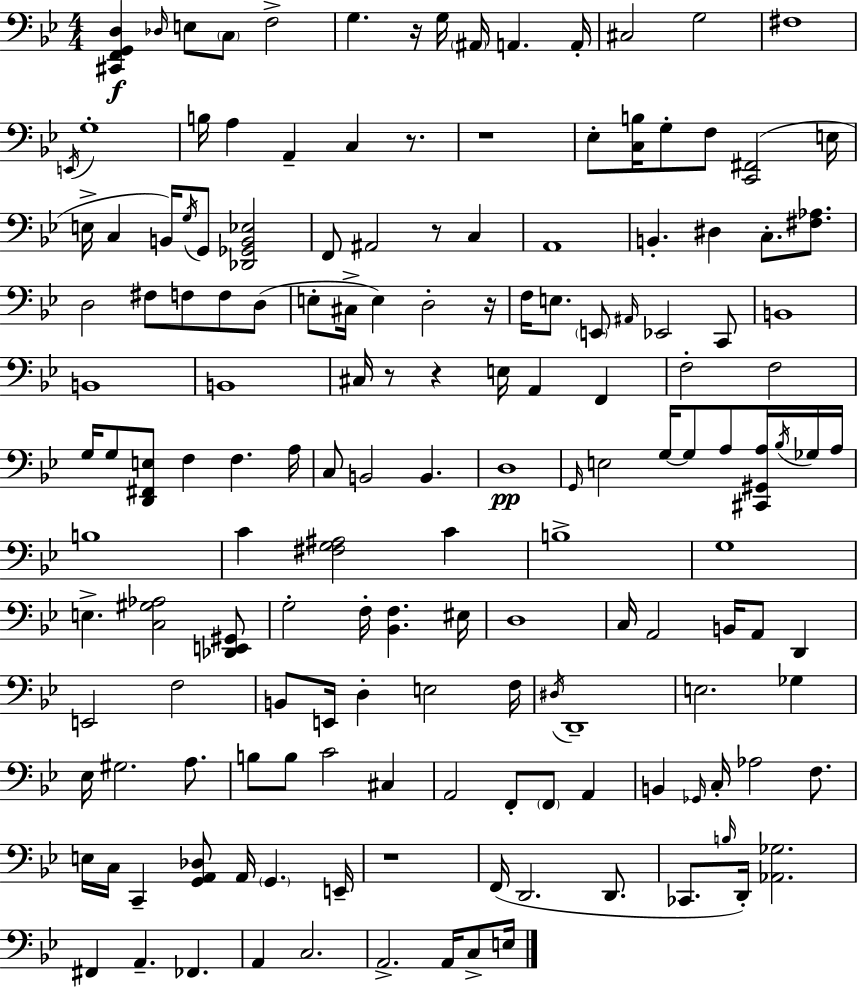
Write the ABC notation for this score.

X:1
T:
M:4/4
L:1/8
K:Gm clef=bass
!f![^C,,F,,G,,D,]2 {_D,/2} =E, =C, !accent!F,4 | G,3 z/2 G,/2 ^A,,/2 =A,,3 .=A,,/2 | ^C,4 G,4 | ^F,8 |
{/=E,,/2} .G,8 | =B,/2 A,2 !tenuto!A,,2 C,2 z3/2 | z8 | .E, [C,=B,]/2 .G, F, ([C,,^F,,]4 =E,/2 |
!accent!=E,/2 C,2 =B,,/2) {/G,/2} G,, [_D,,_G,,=B,,_E,]4 | F,, ^A,,4 z C,2 | A,,8 | .=B,,3 ^D,2 .C,3/2 [^F,_A,]3/2 |
D,4 ^F, =F, =F, (D, | .=E, !accent!^C,/2 =E,2) .D,4 z/2 | F,/2 =E,3/2 =E,, {^A,,/2} _E,,4 C,, | =B,,8 |
=B,,8 | =B,,8 | ^C,/2 z z2 =E,/2 A,,2 F,,2 | .F,4 F,4 |
G,/2 G, [D,,^F,,=E,] =F,2 =F,3 A,/2 | C, =B,,4 =B,,3 | !pp!D,8 | {G,,/2} =E,4 G,/2- G, A, [^C,,^G,,A,]/2 {/B,/2} _G,/2 A,/2 |
=B,8 | C2 [^F,G,^A,]4 C2 | !accent!=B,8 | G,8 |
!accent!=E,3 [C,^G,_A,]4 [_D,,=E,,^G,,] | .G,4 .F,/2 [B,,F,]3 ^E,/2 | D,8 | C,/2 A,,4 =B,,/2 A,, D,,2 |
=E,,4 F,4 | =B,, =E,,/2 .D,2 =E,4 F,/2 | {/^D,/2} !tenuto!=D,,8 | =E,6 _G,2 |
E,/2 ^G,6 A,3/2 | =B, =B, C4 ^C,2 | A,,4 .F,, F,, A,,2 | =B,,2 {_G,,/2} .C,/2 _A,4 F,3/2 |
=E,/2 C,/2 !tenuto!C,,2 [G,,A,,_D,] A,,/2 G,,3 !tenuto!=E,,/2 | z8 | (F,,/2 D,,6 D,,3/2 | _C,,3/2 {=B,/2} .D,,/2) [_A,,_G,]6 |
^F,,2 !tenuto!A,,3 _F,,3 | A,,2 C,6 | !accent!A,,6 A,,/2 !accent!C, =E,/2 |]